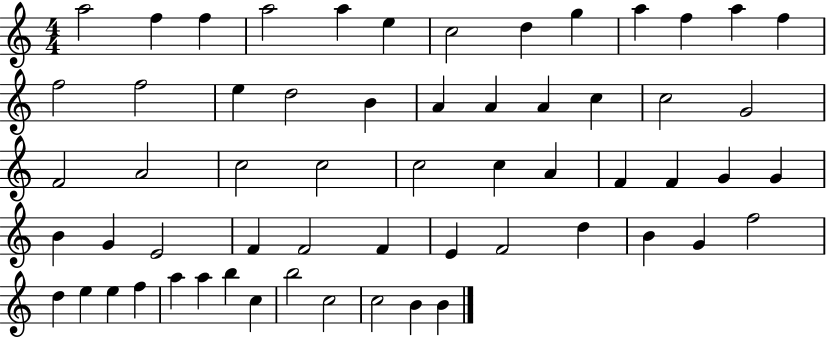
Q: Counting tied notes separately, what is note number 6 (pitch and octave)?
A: E5